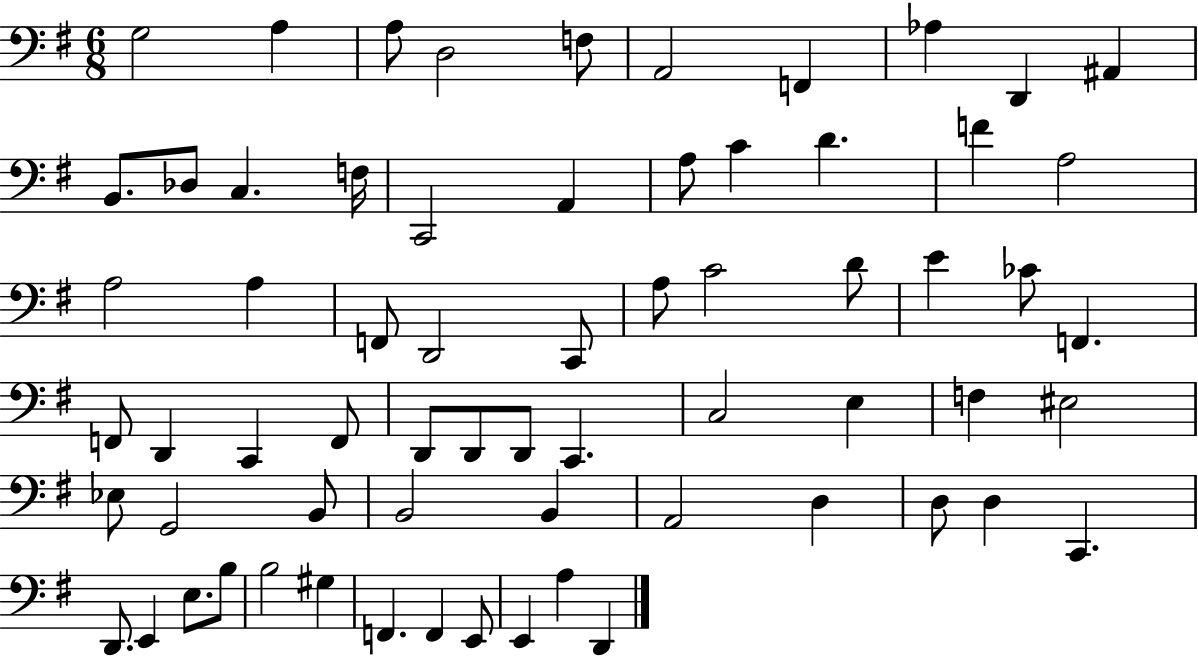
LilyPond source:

{
  \clef bass
  \numericTimeSignature
  \time 6/8
  \key g \major
  g2 a4 | a8 d2 f8 | a,2 f,4 | aes4 d,4 ais,4 | \break b,8. des8 c4. f16 | c,2 a,4 | a8 c'4 d'4. | f'4 a2 | \break a2 a4 | f,8 d,2 c,8 | a8 c'2 d'8 | e'4 ces'8 f,4. | \break f,8 d,4 c,4 f,8 | d,8 d,8 d,8 c,4. | c2 e4 | f4 eis2 | \break ees8 g,2 b,8 | b,2 b,4 | a,2 d4 | d8 d4 c,4. | \break d,8. e,4 e8. b8 | b2 gis4 | f,4. f,4 e,8 | e,4 a4 d,4 | \break \bar "|."
}